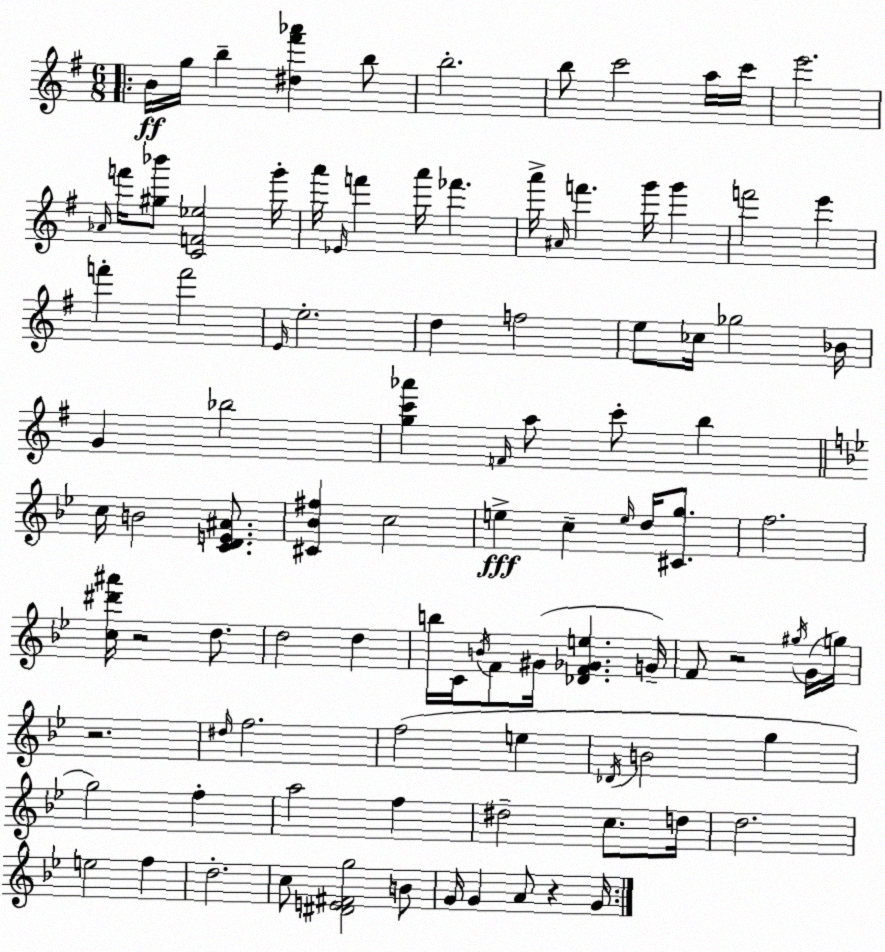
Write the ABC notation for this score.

X:1
T:
M:6/8
L:1/8
K:Em
|: !ff!B/2 g/2 !tenuto!b2 [^df'_a']2 b | .b6 | b c'4 a/2 c'/2 | e'6 |
{_A/2} =f'/2 [^g_b'] [C=F_e]4 .=g'/2 | a'/2 {_E/2} =f'2 a'/2 _f'3 | !accent!a'/2 {^A/2} =f'3 g'/2 g'2 | =f'4 e'2 |
.=f'2 =f'4 | {E/2} .e6 | d2 =f4 | e _c/2 _g4 _B/2 |
G2 _b4 | [gc'_a']2 {=F/2} =a .c' b2 ||
K:Bb
c/2 =B4 [CD=E^A]3/2 | [^CB^f]2 =c4 | !fff!!accent!=e2 !tenuto!c2 {=e/2} d/2 [^Cg]3/2 | f6 |
[c^d'^a']/2 z4 =d3/2 | d4 d2 | =b/2 C/2 {/=B/2} F (^G/2 [_DF_G=e]3 !tenuto!=G/2) | F z4 {/^g/2} (=G/2 =g/2) |
z6 | {^d/2} f6 | (f4 =e2 | {/_D/2} =B4 g2 |
g4) .f2 | a4 f2 | !tenuto!^d4 c3/2 =d/2 | d6 |
=e4 f2 | .d6 | c [^D=E^Fg]4 =B | G/2 G2 A z2 G/2 :|